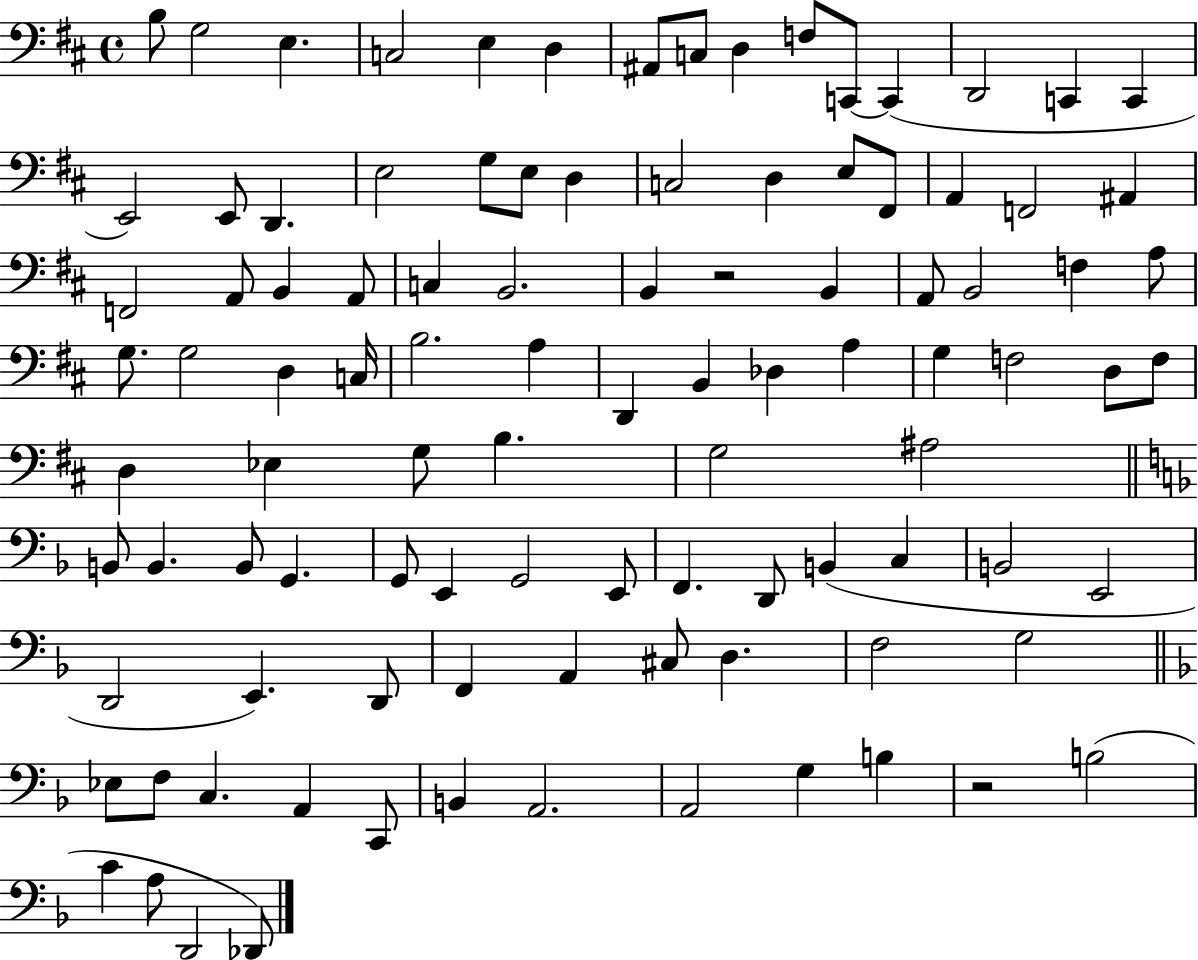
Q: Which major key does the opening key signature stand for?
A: D major